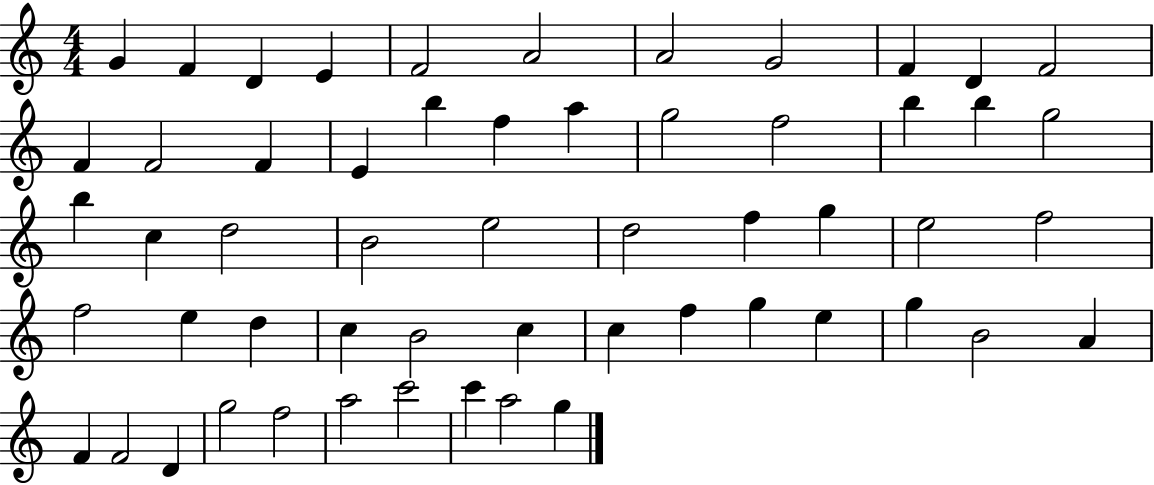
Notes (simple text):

G4/q F4/q D4/q E4/q F4/h A4/h A4/h G4/h F4/q D4/q F4/h F4/q F4/h F4/q E4/q B5/q F5/q A5/q G5/h F5/h B5/q B5/q G5/h B5/q C5/q D5/h B4/h E5/h D5/h F5/q G5/q E5/h F5/h F5/h E5/q D5/q C5/q B4/h C5/q C5/q F5/q G5/q E5/q G5/q B4/h A4/q F4/q F4/h D4/q G5/h F5/h A5/h C6/h C6/q A5/h G5/q